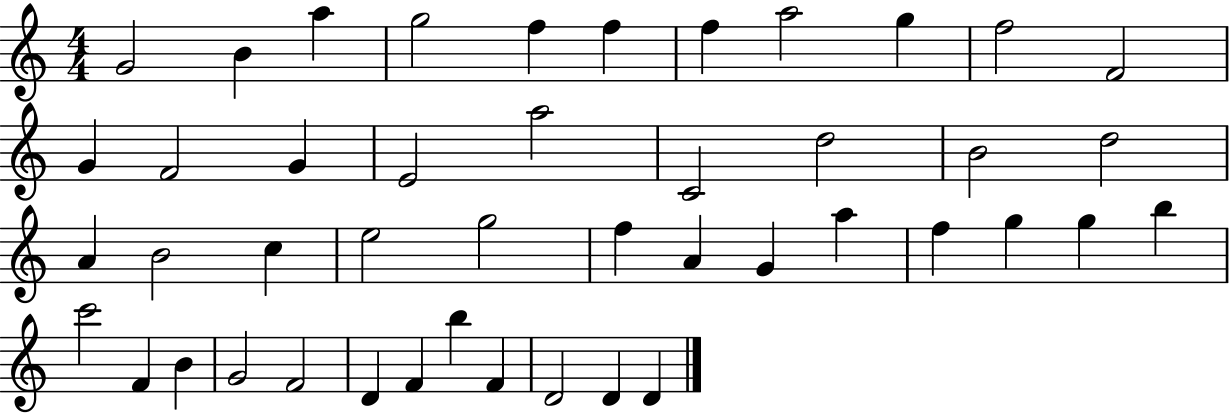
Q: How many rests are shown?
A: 0